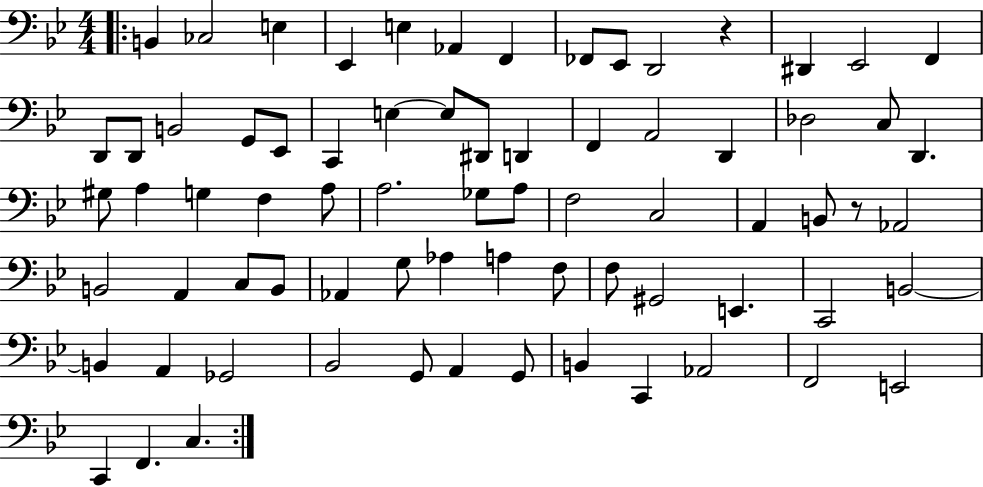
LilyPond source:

{
  \clef bass
  \numericTimeSignature
  \time 4/4
  \key bes \major
  \repeat volta 2 { \bar ".|:" b,4 ces2 e4 | ees,4 e4 aes,4 f,4 | fes,8 ees,8 d,2 r4 | dis,4 ees,2 f,4 | \break d,8 d,8 b,2 g,8 ees,8 | c,4 e4~ e8 dis,8 d,4 | f,4 a,2 d,4 | des2 c8 d,4. | \break gis8 a4 g4 f4 a8 | a2. ges8 a8 | f2 c2 | a,4 b,8 r8 aes,2 | \break b,2 a,4 c8 b,8 | aes,4 g8 aes4 a4 f8 | f8 gis,2 e,4. | c,2 b,2~ | \break b,4 a,4 ges,2 | bes,2 g,8 a,4 g,8 | b,4 c,4 aes,2 | f,2 e,2 | \break c,4 f,4. c4. | }
}